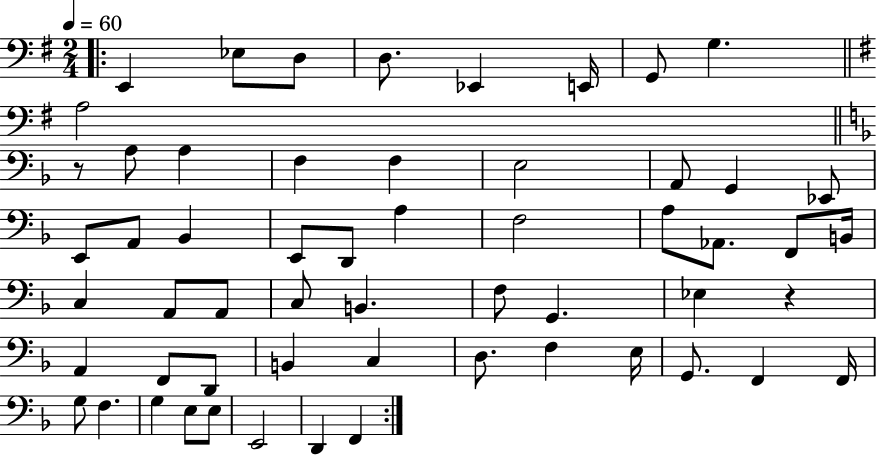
E2/q Eb3/e D3/e D3/e. Eb2/q E2/s G2/e G3/q. A3/h R/e A3/e A3/q F3/q F3/q E3/h A2/e G2/q Eb2/e E2/e A2/e Bb2/q E2/e D2/e A3/q F3/h A3/e Ab2/e. F2/e B2/s C3/q A2/e A2/e C3/e B2/q. F3/e G2/q. Eb3/q R/q A2/q F2/e D2/e B2/q C3/q D3/e. F3/q E3/s G2/e. F2/q F2/s G3/e F3/q. G3/q E3/e E3/e E2/h D2/q F2/q